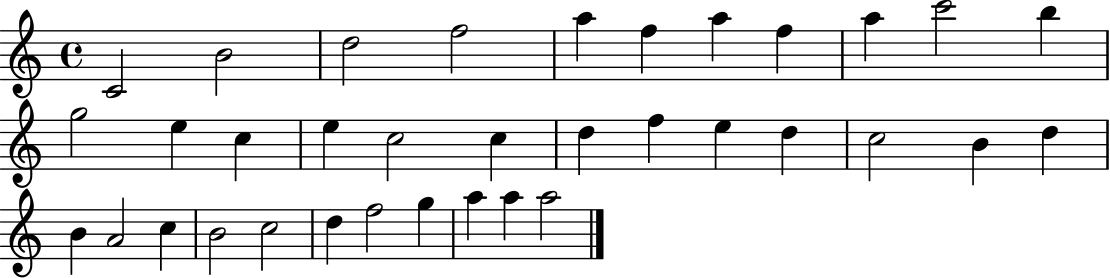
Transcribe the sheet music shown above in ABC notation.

X:1
T:
M:C
L:1/8
K:C
C4 B4 | d4 f4 | a2 f2 a2 f2 | a2 c'4 b2 |
g4 e2 c2 | e2 c4 c2 | d2 f2 e2 d2 | c4 B2 d2 |
B2 A4 c2 | B4 c4 | d2 f4 g2 | a2 a2 a4 |]